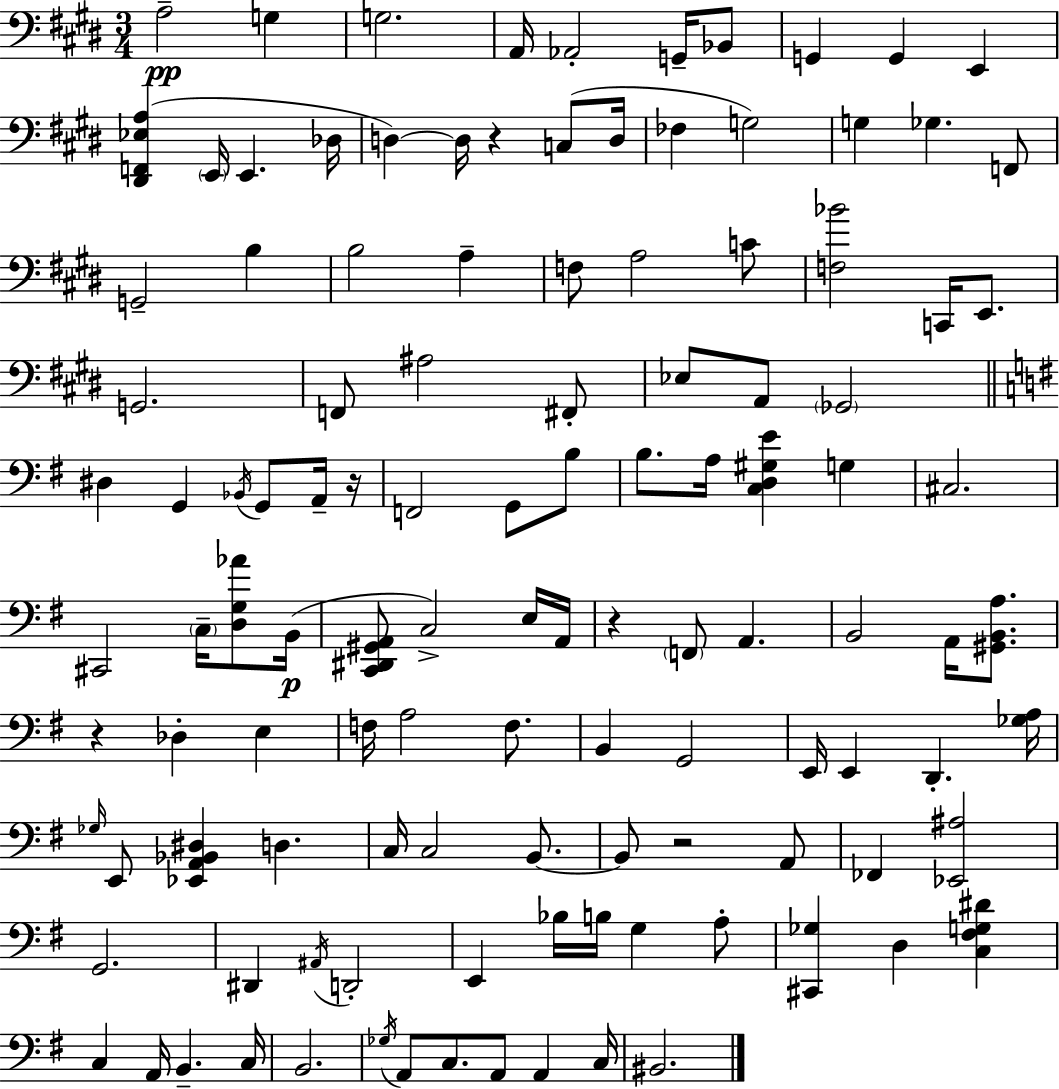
A3/h G3/q G3/h. A2/s Ab2/h G2/s Bb2/e G2/q G2/q E2/q [D#2,F2,Eb3,A3]/q E2/s E2/q. Db3/s D3/q D3/s R/q C3/e D3/s Fb3/q G3/h G3/q Gb3/q. F2/e G2/h B3/q B3/h A3/q F3/e A3/h C4/e [F3,Bb4]/h C2/s E2/e. G2/h. F2/e A#3/h F#2/e Eb3/e A2/e Gb2/h D#3/q G2/q {Bb2/s} G2/e A2/s R/s F2/h G2/e B3/e B3/e. A3/s [C3,D3,G#3,E4]/q G3/q C#3/h. C#2/h C3/s [D3,G3,Ab4]/e B2/s [C2,D#2,G#2,A2]/e C3/h E3/s A2/s R/q F2/e A2/q. B2/h A2/s [G#2,B2,A3]/e. R/q Db3/q E3/q F3/s A3/h F3/e. B2/q G2/h E2/s E2/q D2/q. [Gb3,A3]/s {Gb3/s} E2/e [Eb2,A2,Bb2,D#3]/q D3/q. C3/s C3/h B2/e. B2/e R/h A2/e Fb2/q [Eb2,A#3]/h G2/h. D#2/q {A#2/s} D2/h E2/q Bb3/s B3/s G3/q A3/e [C#2,Gb3]/q D3/q [C3,F#3,G3,D#4]/q C3/q A2/s B2/q. C3/s B2/h. {Gb3/s} A2/e C3/e. A2/e A2/q C3/s B#2/h.